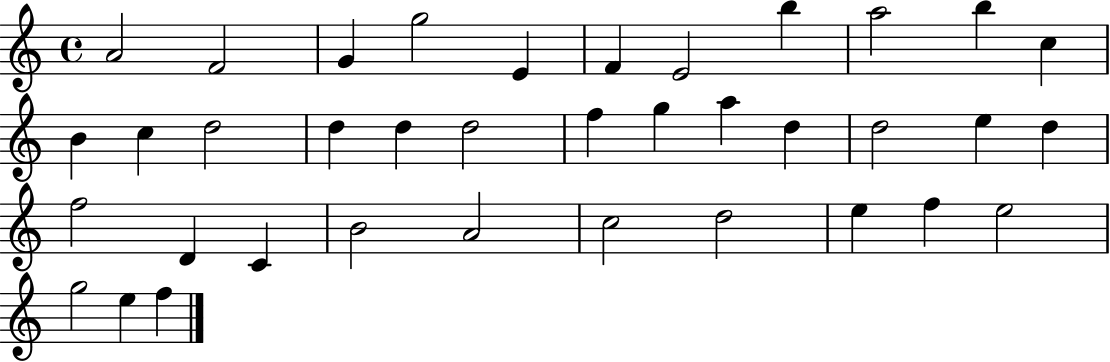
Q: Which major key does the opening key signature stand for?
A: C major